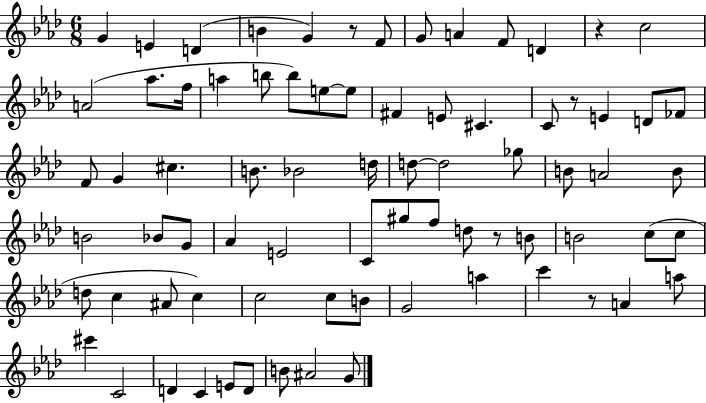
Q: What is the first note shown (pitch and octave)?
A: G4